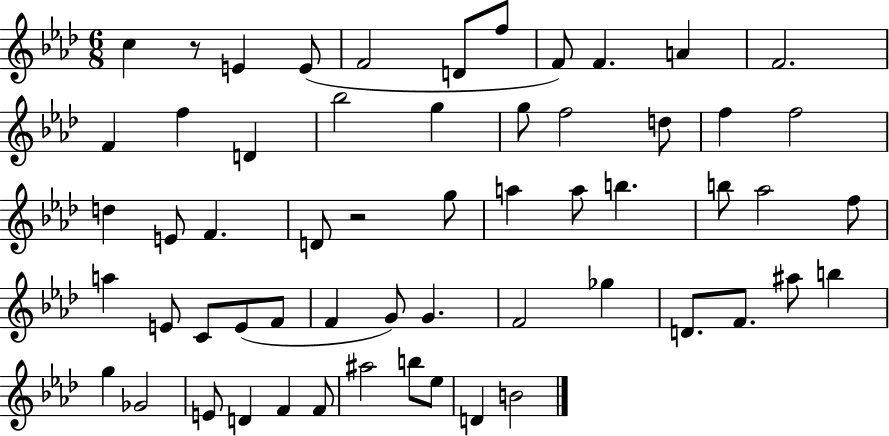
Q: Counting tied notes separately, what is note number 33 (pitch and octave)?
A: E4